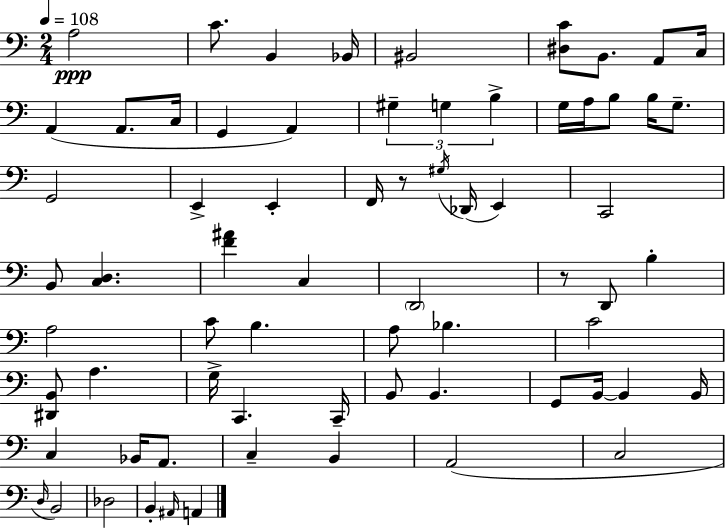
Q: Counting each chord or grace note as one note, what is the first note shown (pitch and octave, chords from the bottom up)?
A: A3